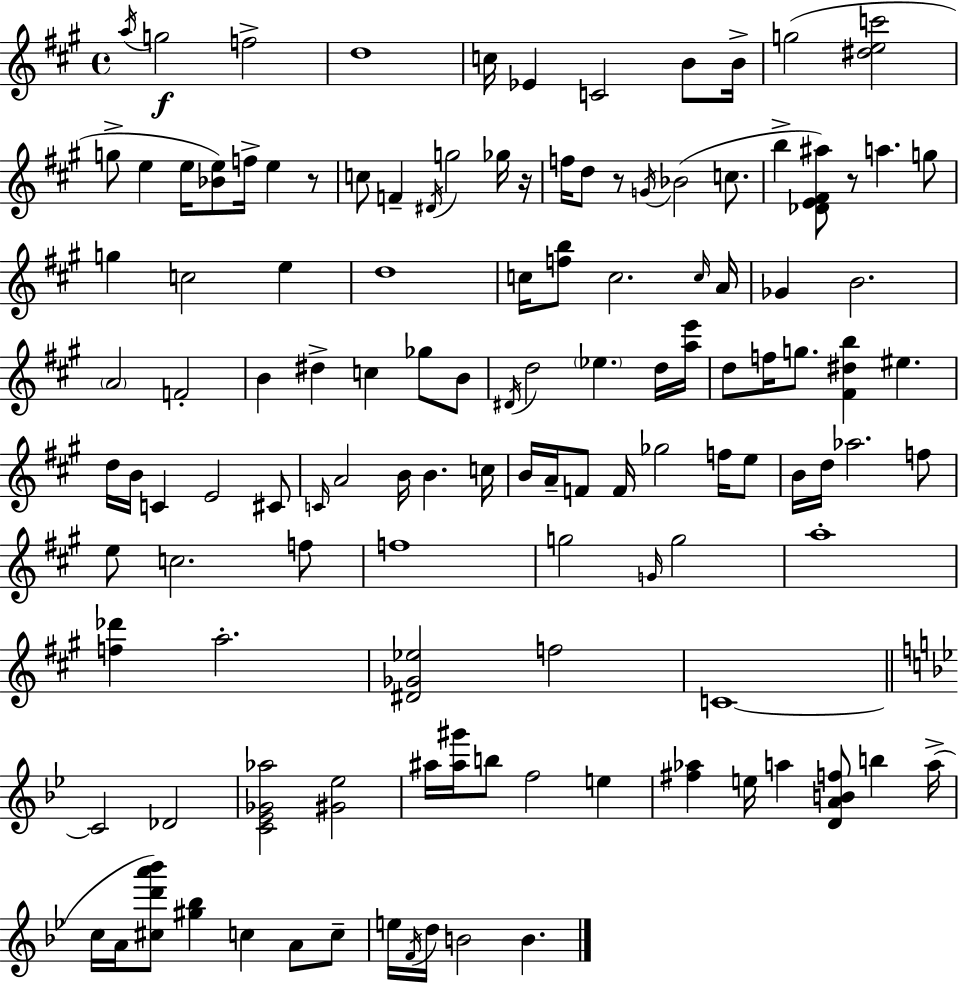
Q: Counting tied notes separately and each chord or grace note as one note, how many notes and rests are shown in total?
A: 124